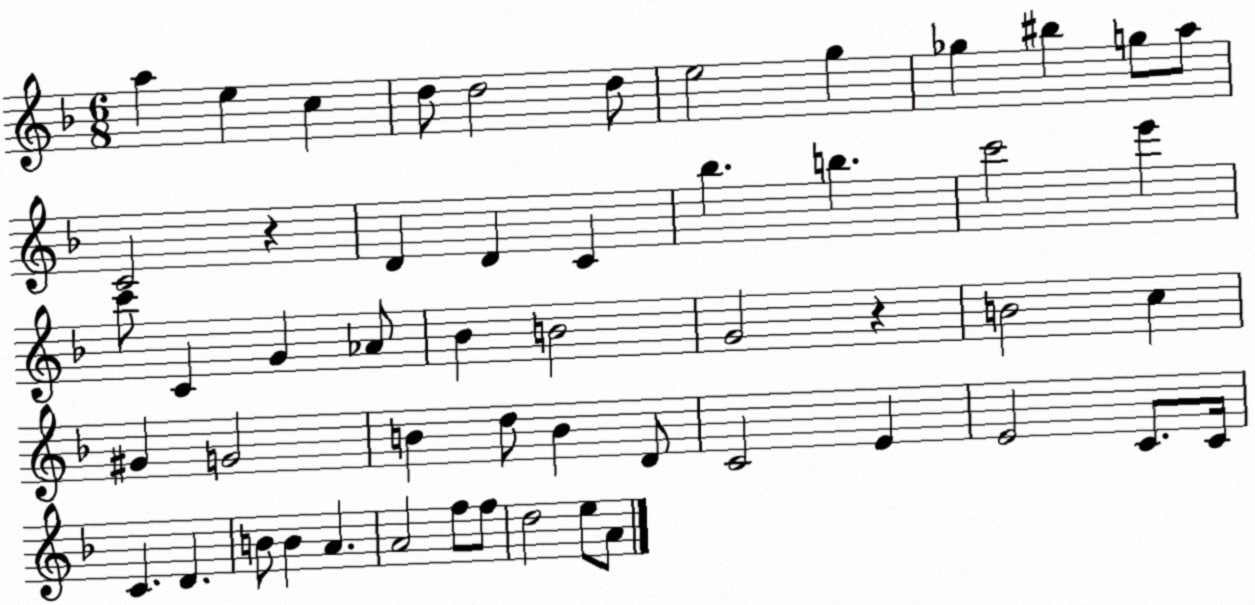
X:1
T:
M:6/8
L:1/8
K:F
a2 e2 c2 | d d4 d | e4 g2 | _g2 ^b2 =g a |
C4 z2 | D2 D2 C2 | b3 =b3 | c'4 e'2 |
c' C2 G2 _A | B2 =B4 | G4 z2 | =B4 c2 |
^G2 =G4 | =B2 d =B2 D | C4 E2 | E4 C3/2 C/2 |
C3 D3 | =B =B2 A3 | A4 f f | d4 e A |]